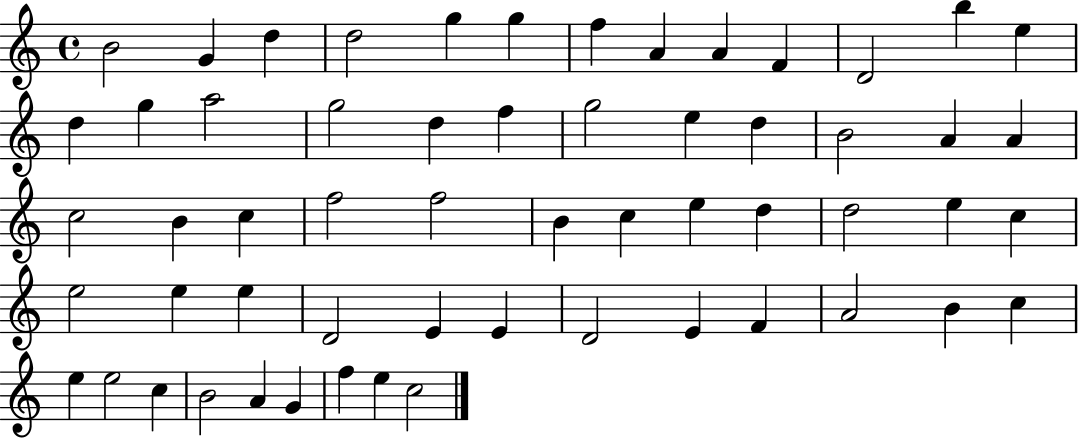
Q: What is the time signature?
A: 4/4